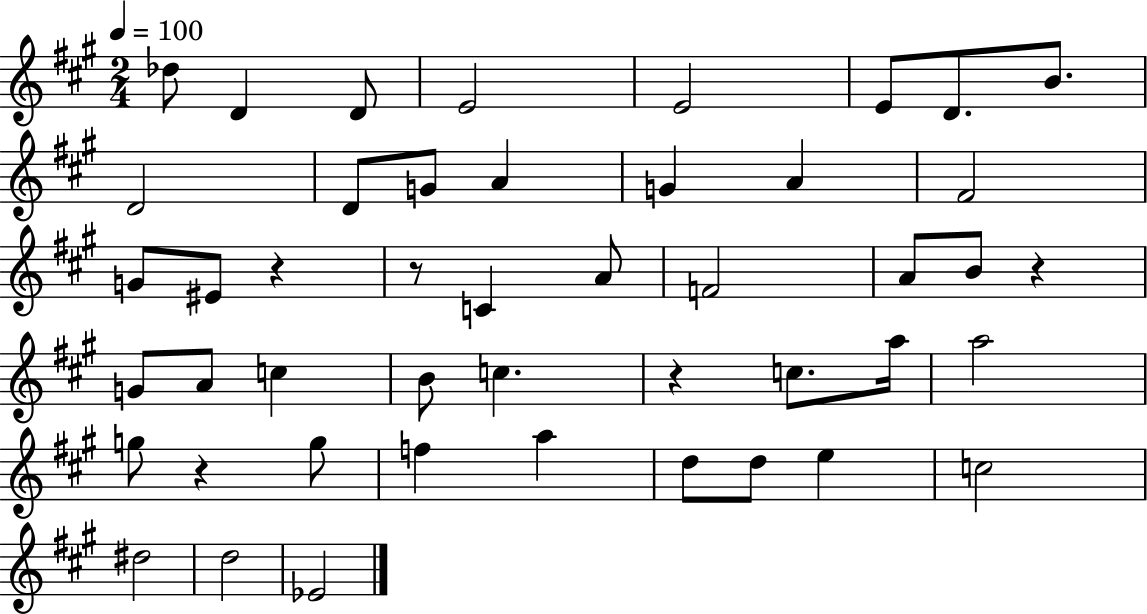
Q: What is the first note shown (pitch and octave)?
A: Db5